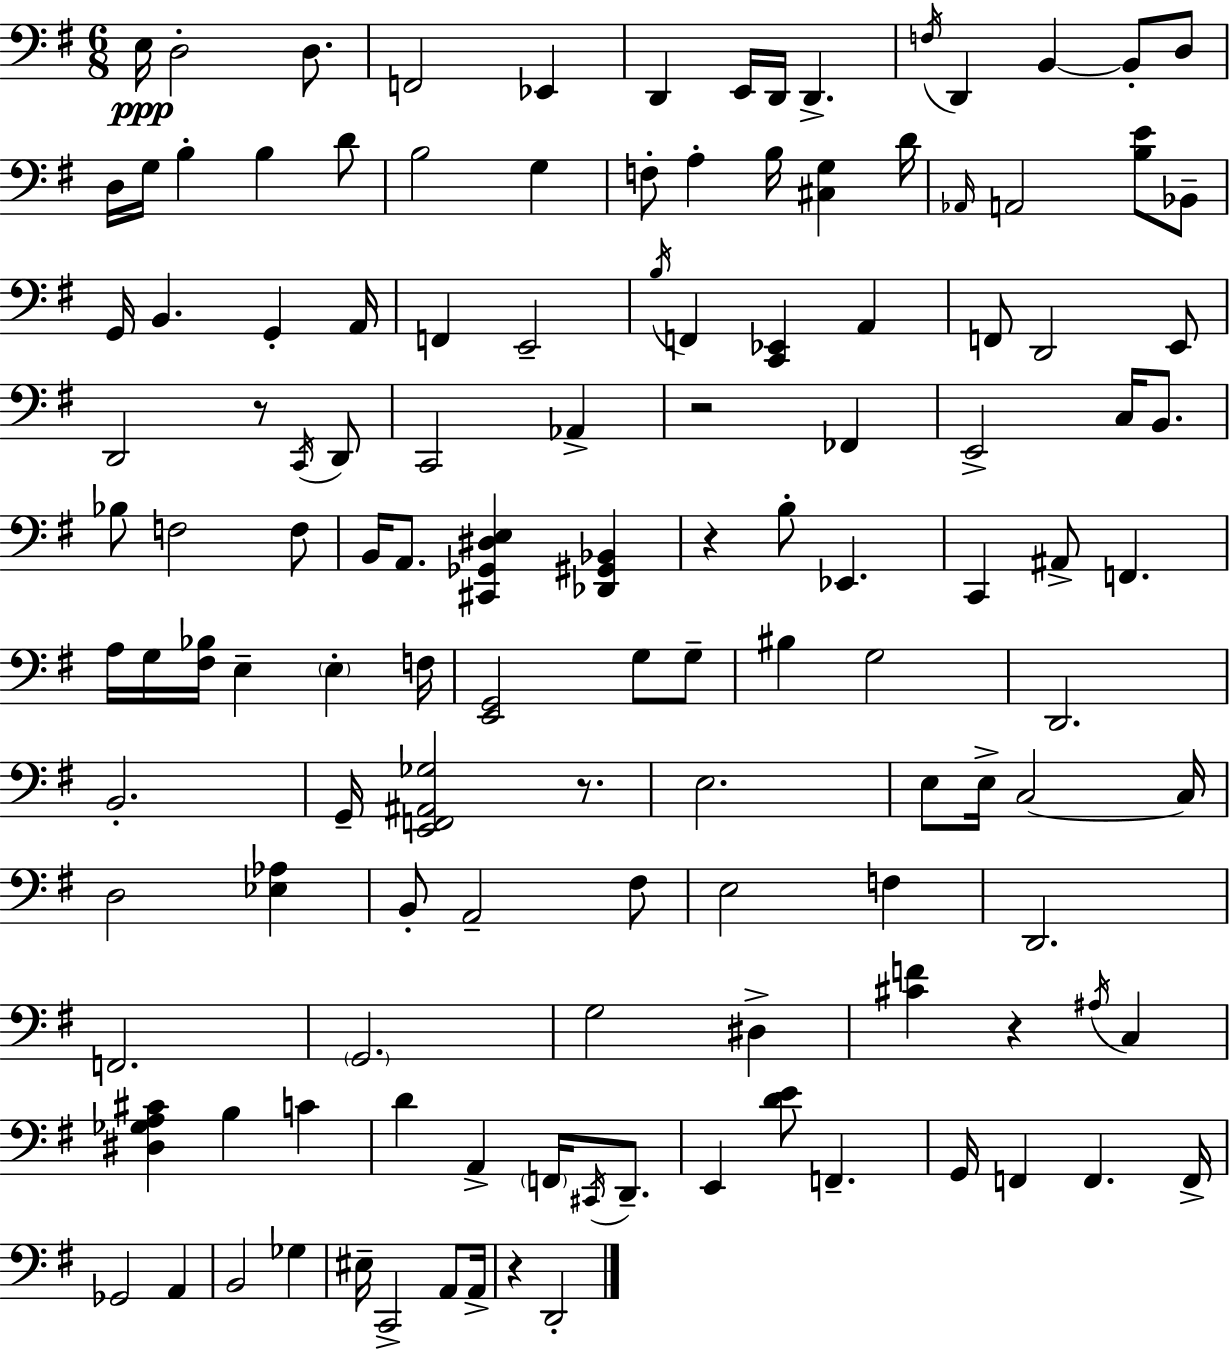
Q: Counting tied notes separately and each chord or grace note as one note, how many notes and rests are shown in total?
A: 129